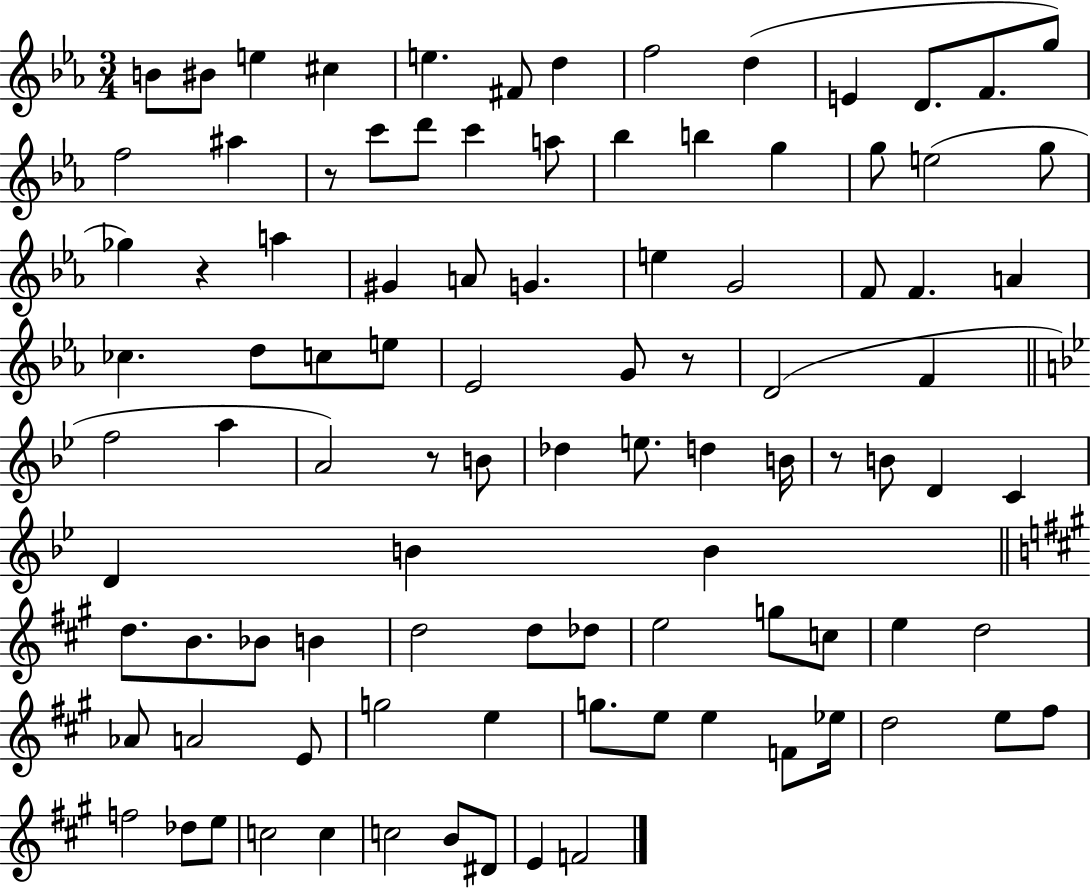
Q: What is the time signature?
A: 3/4